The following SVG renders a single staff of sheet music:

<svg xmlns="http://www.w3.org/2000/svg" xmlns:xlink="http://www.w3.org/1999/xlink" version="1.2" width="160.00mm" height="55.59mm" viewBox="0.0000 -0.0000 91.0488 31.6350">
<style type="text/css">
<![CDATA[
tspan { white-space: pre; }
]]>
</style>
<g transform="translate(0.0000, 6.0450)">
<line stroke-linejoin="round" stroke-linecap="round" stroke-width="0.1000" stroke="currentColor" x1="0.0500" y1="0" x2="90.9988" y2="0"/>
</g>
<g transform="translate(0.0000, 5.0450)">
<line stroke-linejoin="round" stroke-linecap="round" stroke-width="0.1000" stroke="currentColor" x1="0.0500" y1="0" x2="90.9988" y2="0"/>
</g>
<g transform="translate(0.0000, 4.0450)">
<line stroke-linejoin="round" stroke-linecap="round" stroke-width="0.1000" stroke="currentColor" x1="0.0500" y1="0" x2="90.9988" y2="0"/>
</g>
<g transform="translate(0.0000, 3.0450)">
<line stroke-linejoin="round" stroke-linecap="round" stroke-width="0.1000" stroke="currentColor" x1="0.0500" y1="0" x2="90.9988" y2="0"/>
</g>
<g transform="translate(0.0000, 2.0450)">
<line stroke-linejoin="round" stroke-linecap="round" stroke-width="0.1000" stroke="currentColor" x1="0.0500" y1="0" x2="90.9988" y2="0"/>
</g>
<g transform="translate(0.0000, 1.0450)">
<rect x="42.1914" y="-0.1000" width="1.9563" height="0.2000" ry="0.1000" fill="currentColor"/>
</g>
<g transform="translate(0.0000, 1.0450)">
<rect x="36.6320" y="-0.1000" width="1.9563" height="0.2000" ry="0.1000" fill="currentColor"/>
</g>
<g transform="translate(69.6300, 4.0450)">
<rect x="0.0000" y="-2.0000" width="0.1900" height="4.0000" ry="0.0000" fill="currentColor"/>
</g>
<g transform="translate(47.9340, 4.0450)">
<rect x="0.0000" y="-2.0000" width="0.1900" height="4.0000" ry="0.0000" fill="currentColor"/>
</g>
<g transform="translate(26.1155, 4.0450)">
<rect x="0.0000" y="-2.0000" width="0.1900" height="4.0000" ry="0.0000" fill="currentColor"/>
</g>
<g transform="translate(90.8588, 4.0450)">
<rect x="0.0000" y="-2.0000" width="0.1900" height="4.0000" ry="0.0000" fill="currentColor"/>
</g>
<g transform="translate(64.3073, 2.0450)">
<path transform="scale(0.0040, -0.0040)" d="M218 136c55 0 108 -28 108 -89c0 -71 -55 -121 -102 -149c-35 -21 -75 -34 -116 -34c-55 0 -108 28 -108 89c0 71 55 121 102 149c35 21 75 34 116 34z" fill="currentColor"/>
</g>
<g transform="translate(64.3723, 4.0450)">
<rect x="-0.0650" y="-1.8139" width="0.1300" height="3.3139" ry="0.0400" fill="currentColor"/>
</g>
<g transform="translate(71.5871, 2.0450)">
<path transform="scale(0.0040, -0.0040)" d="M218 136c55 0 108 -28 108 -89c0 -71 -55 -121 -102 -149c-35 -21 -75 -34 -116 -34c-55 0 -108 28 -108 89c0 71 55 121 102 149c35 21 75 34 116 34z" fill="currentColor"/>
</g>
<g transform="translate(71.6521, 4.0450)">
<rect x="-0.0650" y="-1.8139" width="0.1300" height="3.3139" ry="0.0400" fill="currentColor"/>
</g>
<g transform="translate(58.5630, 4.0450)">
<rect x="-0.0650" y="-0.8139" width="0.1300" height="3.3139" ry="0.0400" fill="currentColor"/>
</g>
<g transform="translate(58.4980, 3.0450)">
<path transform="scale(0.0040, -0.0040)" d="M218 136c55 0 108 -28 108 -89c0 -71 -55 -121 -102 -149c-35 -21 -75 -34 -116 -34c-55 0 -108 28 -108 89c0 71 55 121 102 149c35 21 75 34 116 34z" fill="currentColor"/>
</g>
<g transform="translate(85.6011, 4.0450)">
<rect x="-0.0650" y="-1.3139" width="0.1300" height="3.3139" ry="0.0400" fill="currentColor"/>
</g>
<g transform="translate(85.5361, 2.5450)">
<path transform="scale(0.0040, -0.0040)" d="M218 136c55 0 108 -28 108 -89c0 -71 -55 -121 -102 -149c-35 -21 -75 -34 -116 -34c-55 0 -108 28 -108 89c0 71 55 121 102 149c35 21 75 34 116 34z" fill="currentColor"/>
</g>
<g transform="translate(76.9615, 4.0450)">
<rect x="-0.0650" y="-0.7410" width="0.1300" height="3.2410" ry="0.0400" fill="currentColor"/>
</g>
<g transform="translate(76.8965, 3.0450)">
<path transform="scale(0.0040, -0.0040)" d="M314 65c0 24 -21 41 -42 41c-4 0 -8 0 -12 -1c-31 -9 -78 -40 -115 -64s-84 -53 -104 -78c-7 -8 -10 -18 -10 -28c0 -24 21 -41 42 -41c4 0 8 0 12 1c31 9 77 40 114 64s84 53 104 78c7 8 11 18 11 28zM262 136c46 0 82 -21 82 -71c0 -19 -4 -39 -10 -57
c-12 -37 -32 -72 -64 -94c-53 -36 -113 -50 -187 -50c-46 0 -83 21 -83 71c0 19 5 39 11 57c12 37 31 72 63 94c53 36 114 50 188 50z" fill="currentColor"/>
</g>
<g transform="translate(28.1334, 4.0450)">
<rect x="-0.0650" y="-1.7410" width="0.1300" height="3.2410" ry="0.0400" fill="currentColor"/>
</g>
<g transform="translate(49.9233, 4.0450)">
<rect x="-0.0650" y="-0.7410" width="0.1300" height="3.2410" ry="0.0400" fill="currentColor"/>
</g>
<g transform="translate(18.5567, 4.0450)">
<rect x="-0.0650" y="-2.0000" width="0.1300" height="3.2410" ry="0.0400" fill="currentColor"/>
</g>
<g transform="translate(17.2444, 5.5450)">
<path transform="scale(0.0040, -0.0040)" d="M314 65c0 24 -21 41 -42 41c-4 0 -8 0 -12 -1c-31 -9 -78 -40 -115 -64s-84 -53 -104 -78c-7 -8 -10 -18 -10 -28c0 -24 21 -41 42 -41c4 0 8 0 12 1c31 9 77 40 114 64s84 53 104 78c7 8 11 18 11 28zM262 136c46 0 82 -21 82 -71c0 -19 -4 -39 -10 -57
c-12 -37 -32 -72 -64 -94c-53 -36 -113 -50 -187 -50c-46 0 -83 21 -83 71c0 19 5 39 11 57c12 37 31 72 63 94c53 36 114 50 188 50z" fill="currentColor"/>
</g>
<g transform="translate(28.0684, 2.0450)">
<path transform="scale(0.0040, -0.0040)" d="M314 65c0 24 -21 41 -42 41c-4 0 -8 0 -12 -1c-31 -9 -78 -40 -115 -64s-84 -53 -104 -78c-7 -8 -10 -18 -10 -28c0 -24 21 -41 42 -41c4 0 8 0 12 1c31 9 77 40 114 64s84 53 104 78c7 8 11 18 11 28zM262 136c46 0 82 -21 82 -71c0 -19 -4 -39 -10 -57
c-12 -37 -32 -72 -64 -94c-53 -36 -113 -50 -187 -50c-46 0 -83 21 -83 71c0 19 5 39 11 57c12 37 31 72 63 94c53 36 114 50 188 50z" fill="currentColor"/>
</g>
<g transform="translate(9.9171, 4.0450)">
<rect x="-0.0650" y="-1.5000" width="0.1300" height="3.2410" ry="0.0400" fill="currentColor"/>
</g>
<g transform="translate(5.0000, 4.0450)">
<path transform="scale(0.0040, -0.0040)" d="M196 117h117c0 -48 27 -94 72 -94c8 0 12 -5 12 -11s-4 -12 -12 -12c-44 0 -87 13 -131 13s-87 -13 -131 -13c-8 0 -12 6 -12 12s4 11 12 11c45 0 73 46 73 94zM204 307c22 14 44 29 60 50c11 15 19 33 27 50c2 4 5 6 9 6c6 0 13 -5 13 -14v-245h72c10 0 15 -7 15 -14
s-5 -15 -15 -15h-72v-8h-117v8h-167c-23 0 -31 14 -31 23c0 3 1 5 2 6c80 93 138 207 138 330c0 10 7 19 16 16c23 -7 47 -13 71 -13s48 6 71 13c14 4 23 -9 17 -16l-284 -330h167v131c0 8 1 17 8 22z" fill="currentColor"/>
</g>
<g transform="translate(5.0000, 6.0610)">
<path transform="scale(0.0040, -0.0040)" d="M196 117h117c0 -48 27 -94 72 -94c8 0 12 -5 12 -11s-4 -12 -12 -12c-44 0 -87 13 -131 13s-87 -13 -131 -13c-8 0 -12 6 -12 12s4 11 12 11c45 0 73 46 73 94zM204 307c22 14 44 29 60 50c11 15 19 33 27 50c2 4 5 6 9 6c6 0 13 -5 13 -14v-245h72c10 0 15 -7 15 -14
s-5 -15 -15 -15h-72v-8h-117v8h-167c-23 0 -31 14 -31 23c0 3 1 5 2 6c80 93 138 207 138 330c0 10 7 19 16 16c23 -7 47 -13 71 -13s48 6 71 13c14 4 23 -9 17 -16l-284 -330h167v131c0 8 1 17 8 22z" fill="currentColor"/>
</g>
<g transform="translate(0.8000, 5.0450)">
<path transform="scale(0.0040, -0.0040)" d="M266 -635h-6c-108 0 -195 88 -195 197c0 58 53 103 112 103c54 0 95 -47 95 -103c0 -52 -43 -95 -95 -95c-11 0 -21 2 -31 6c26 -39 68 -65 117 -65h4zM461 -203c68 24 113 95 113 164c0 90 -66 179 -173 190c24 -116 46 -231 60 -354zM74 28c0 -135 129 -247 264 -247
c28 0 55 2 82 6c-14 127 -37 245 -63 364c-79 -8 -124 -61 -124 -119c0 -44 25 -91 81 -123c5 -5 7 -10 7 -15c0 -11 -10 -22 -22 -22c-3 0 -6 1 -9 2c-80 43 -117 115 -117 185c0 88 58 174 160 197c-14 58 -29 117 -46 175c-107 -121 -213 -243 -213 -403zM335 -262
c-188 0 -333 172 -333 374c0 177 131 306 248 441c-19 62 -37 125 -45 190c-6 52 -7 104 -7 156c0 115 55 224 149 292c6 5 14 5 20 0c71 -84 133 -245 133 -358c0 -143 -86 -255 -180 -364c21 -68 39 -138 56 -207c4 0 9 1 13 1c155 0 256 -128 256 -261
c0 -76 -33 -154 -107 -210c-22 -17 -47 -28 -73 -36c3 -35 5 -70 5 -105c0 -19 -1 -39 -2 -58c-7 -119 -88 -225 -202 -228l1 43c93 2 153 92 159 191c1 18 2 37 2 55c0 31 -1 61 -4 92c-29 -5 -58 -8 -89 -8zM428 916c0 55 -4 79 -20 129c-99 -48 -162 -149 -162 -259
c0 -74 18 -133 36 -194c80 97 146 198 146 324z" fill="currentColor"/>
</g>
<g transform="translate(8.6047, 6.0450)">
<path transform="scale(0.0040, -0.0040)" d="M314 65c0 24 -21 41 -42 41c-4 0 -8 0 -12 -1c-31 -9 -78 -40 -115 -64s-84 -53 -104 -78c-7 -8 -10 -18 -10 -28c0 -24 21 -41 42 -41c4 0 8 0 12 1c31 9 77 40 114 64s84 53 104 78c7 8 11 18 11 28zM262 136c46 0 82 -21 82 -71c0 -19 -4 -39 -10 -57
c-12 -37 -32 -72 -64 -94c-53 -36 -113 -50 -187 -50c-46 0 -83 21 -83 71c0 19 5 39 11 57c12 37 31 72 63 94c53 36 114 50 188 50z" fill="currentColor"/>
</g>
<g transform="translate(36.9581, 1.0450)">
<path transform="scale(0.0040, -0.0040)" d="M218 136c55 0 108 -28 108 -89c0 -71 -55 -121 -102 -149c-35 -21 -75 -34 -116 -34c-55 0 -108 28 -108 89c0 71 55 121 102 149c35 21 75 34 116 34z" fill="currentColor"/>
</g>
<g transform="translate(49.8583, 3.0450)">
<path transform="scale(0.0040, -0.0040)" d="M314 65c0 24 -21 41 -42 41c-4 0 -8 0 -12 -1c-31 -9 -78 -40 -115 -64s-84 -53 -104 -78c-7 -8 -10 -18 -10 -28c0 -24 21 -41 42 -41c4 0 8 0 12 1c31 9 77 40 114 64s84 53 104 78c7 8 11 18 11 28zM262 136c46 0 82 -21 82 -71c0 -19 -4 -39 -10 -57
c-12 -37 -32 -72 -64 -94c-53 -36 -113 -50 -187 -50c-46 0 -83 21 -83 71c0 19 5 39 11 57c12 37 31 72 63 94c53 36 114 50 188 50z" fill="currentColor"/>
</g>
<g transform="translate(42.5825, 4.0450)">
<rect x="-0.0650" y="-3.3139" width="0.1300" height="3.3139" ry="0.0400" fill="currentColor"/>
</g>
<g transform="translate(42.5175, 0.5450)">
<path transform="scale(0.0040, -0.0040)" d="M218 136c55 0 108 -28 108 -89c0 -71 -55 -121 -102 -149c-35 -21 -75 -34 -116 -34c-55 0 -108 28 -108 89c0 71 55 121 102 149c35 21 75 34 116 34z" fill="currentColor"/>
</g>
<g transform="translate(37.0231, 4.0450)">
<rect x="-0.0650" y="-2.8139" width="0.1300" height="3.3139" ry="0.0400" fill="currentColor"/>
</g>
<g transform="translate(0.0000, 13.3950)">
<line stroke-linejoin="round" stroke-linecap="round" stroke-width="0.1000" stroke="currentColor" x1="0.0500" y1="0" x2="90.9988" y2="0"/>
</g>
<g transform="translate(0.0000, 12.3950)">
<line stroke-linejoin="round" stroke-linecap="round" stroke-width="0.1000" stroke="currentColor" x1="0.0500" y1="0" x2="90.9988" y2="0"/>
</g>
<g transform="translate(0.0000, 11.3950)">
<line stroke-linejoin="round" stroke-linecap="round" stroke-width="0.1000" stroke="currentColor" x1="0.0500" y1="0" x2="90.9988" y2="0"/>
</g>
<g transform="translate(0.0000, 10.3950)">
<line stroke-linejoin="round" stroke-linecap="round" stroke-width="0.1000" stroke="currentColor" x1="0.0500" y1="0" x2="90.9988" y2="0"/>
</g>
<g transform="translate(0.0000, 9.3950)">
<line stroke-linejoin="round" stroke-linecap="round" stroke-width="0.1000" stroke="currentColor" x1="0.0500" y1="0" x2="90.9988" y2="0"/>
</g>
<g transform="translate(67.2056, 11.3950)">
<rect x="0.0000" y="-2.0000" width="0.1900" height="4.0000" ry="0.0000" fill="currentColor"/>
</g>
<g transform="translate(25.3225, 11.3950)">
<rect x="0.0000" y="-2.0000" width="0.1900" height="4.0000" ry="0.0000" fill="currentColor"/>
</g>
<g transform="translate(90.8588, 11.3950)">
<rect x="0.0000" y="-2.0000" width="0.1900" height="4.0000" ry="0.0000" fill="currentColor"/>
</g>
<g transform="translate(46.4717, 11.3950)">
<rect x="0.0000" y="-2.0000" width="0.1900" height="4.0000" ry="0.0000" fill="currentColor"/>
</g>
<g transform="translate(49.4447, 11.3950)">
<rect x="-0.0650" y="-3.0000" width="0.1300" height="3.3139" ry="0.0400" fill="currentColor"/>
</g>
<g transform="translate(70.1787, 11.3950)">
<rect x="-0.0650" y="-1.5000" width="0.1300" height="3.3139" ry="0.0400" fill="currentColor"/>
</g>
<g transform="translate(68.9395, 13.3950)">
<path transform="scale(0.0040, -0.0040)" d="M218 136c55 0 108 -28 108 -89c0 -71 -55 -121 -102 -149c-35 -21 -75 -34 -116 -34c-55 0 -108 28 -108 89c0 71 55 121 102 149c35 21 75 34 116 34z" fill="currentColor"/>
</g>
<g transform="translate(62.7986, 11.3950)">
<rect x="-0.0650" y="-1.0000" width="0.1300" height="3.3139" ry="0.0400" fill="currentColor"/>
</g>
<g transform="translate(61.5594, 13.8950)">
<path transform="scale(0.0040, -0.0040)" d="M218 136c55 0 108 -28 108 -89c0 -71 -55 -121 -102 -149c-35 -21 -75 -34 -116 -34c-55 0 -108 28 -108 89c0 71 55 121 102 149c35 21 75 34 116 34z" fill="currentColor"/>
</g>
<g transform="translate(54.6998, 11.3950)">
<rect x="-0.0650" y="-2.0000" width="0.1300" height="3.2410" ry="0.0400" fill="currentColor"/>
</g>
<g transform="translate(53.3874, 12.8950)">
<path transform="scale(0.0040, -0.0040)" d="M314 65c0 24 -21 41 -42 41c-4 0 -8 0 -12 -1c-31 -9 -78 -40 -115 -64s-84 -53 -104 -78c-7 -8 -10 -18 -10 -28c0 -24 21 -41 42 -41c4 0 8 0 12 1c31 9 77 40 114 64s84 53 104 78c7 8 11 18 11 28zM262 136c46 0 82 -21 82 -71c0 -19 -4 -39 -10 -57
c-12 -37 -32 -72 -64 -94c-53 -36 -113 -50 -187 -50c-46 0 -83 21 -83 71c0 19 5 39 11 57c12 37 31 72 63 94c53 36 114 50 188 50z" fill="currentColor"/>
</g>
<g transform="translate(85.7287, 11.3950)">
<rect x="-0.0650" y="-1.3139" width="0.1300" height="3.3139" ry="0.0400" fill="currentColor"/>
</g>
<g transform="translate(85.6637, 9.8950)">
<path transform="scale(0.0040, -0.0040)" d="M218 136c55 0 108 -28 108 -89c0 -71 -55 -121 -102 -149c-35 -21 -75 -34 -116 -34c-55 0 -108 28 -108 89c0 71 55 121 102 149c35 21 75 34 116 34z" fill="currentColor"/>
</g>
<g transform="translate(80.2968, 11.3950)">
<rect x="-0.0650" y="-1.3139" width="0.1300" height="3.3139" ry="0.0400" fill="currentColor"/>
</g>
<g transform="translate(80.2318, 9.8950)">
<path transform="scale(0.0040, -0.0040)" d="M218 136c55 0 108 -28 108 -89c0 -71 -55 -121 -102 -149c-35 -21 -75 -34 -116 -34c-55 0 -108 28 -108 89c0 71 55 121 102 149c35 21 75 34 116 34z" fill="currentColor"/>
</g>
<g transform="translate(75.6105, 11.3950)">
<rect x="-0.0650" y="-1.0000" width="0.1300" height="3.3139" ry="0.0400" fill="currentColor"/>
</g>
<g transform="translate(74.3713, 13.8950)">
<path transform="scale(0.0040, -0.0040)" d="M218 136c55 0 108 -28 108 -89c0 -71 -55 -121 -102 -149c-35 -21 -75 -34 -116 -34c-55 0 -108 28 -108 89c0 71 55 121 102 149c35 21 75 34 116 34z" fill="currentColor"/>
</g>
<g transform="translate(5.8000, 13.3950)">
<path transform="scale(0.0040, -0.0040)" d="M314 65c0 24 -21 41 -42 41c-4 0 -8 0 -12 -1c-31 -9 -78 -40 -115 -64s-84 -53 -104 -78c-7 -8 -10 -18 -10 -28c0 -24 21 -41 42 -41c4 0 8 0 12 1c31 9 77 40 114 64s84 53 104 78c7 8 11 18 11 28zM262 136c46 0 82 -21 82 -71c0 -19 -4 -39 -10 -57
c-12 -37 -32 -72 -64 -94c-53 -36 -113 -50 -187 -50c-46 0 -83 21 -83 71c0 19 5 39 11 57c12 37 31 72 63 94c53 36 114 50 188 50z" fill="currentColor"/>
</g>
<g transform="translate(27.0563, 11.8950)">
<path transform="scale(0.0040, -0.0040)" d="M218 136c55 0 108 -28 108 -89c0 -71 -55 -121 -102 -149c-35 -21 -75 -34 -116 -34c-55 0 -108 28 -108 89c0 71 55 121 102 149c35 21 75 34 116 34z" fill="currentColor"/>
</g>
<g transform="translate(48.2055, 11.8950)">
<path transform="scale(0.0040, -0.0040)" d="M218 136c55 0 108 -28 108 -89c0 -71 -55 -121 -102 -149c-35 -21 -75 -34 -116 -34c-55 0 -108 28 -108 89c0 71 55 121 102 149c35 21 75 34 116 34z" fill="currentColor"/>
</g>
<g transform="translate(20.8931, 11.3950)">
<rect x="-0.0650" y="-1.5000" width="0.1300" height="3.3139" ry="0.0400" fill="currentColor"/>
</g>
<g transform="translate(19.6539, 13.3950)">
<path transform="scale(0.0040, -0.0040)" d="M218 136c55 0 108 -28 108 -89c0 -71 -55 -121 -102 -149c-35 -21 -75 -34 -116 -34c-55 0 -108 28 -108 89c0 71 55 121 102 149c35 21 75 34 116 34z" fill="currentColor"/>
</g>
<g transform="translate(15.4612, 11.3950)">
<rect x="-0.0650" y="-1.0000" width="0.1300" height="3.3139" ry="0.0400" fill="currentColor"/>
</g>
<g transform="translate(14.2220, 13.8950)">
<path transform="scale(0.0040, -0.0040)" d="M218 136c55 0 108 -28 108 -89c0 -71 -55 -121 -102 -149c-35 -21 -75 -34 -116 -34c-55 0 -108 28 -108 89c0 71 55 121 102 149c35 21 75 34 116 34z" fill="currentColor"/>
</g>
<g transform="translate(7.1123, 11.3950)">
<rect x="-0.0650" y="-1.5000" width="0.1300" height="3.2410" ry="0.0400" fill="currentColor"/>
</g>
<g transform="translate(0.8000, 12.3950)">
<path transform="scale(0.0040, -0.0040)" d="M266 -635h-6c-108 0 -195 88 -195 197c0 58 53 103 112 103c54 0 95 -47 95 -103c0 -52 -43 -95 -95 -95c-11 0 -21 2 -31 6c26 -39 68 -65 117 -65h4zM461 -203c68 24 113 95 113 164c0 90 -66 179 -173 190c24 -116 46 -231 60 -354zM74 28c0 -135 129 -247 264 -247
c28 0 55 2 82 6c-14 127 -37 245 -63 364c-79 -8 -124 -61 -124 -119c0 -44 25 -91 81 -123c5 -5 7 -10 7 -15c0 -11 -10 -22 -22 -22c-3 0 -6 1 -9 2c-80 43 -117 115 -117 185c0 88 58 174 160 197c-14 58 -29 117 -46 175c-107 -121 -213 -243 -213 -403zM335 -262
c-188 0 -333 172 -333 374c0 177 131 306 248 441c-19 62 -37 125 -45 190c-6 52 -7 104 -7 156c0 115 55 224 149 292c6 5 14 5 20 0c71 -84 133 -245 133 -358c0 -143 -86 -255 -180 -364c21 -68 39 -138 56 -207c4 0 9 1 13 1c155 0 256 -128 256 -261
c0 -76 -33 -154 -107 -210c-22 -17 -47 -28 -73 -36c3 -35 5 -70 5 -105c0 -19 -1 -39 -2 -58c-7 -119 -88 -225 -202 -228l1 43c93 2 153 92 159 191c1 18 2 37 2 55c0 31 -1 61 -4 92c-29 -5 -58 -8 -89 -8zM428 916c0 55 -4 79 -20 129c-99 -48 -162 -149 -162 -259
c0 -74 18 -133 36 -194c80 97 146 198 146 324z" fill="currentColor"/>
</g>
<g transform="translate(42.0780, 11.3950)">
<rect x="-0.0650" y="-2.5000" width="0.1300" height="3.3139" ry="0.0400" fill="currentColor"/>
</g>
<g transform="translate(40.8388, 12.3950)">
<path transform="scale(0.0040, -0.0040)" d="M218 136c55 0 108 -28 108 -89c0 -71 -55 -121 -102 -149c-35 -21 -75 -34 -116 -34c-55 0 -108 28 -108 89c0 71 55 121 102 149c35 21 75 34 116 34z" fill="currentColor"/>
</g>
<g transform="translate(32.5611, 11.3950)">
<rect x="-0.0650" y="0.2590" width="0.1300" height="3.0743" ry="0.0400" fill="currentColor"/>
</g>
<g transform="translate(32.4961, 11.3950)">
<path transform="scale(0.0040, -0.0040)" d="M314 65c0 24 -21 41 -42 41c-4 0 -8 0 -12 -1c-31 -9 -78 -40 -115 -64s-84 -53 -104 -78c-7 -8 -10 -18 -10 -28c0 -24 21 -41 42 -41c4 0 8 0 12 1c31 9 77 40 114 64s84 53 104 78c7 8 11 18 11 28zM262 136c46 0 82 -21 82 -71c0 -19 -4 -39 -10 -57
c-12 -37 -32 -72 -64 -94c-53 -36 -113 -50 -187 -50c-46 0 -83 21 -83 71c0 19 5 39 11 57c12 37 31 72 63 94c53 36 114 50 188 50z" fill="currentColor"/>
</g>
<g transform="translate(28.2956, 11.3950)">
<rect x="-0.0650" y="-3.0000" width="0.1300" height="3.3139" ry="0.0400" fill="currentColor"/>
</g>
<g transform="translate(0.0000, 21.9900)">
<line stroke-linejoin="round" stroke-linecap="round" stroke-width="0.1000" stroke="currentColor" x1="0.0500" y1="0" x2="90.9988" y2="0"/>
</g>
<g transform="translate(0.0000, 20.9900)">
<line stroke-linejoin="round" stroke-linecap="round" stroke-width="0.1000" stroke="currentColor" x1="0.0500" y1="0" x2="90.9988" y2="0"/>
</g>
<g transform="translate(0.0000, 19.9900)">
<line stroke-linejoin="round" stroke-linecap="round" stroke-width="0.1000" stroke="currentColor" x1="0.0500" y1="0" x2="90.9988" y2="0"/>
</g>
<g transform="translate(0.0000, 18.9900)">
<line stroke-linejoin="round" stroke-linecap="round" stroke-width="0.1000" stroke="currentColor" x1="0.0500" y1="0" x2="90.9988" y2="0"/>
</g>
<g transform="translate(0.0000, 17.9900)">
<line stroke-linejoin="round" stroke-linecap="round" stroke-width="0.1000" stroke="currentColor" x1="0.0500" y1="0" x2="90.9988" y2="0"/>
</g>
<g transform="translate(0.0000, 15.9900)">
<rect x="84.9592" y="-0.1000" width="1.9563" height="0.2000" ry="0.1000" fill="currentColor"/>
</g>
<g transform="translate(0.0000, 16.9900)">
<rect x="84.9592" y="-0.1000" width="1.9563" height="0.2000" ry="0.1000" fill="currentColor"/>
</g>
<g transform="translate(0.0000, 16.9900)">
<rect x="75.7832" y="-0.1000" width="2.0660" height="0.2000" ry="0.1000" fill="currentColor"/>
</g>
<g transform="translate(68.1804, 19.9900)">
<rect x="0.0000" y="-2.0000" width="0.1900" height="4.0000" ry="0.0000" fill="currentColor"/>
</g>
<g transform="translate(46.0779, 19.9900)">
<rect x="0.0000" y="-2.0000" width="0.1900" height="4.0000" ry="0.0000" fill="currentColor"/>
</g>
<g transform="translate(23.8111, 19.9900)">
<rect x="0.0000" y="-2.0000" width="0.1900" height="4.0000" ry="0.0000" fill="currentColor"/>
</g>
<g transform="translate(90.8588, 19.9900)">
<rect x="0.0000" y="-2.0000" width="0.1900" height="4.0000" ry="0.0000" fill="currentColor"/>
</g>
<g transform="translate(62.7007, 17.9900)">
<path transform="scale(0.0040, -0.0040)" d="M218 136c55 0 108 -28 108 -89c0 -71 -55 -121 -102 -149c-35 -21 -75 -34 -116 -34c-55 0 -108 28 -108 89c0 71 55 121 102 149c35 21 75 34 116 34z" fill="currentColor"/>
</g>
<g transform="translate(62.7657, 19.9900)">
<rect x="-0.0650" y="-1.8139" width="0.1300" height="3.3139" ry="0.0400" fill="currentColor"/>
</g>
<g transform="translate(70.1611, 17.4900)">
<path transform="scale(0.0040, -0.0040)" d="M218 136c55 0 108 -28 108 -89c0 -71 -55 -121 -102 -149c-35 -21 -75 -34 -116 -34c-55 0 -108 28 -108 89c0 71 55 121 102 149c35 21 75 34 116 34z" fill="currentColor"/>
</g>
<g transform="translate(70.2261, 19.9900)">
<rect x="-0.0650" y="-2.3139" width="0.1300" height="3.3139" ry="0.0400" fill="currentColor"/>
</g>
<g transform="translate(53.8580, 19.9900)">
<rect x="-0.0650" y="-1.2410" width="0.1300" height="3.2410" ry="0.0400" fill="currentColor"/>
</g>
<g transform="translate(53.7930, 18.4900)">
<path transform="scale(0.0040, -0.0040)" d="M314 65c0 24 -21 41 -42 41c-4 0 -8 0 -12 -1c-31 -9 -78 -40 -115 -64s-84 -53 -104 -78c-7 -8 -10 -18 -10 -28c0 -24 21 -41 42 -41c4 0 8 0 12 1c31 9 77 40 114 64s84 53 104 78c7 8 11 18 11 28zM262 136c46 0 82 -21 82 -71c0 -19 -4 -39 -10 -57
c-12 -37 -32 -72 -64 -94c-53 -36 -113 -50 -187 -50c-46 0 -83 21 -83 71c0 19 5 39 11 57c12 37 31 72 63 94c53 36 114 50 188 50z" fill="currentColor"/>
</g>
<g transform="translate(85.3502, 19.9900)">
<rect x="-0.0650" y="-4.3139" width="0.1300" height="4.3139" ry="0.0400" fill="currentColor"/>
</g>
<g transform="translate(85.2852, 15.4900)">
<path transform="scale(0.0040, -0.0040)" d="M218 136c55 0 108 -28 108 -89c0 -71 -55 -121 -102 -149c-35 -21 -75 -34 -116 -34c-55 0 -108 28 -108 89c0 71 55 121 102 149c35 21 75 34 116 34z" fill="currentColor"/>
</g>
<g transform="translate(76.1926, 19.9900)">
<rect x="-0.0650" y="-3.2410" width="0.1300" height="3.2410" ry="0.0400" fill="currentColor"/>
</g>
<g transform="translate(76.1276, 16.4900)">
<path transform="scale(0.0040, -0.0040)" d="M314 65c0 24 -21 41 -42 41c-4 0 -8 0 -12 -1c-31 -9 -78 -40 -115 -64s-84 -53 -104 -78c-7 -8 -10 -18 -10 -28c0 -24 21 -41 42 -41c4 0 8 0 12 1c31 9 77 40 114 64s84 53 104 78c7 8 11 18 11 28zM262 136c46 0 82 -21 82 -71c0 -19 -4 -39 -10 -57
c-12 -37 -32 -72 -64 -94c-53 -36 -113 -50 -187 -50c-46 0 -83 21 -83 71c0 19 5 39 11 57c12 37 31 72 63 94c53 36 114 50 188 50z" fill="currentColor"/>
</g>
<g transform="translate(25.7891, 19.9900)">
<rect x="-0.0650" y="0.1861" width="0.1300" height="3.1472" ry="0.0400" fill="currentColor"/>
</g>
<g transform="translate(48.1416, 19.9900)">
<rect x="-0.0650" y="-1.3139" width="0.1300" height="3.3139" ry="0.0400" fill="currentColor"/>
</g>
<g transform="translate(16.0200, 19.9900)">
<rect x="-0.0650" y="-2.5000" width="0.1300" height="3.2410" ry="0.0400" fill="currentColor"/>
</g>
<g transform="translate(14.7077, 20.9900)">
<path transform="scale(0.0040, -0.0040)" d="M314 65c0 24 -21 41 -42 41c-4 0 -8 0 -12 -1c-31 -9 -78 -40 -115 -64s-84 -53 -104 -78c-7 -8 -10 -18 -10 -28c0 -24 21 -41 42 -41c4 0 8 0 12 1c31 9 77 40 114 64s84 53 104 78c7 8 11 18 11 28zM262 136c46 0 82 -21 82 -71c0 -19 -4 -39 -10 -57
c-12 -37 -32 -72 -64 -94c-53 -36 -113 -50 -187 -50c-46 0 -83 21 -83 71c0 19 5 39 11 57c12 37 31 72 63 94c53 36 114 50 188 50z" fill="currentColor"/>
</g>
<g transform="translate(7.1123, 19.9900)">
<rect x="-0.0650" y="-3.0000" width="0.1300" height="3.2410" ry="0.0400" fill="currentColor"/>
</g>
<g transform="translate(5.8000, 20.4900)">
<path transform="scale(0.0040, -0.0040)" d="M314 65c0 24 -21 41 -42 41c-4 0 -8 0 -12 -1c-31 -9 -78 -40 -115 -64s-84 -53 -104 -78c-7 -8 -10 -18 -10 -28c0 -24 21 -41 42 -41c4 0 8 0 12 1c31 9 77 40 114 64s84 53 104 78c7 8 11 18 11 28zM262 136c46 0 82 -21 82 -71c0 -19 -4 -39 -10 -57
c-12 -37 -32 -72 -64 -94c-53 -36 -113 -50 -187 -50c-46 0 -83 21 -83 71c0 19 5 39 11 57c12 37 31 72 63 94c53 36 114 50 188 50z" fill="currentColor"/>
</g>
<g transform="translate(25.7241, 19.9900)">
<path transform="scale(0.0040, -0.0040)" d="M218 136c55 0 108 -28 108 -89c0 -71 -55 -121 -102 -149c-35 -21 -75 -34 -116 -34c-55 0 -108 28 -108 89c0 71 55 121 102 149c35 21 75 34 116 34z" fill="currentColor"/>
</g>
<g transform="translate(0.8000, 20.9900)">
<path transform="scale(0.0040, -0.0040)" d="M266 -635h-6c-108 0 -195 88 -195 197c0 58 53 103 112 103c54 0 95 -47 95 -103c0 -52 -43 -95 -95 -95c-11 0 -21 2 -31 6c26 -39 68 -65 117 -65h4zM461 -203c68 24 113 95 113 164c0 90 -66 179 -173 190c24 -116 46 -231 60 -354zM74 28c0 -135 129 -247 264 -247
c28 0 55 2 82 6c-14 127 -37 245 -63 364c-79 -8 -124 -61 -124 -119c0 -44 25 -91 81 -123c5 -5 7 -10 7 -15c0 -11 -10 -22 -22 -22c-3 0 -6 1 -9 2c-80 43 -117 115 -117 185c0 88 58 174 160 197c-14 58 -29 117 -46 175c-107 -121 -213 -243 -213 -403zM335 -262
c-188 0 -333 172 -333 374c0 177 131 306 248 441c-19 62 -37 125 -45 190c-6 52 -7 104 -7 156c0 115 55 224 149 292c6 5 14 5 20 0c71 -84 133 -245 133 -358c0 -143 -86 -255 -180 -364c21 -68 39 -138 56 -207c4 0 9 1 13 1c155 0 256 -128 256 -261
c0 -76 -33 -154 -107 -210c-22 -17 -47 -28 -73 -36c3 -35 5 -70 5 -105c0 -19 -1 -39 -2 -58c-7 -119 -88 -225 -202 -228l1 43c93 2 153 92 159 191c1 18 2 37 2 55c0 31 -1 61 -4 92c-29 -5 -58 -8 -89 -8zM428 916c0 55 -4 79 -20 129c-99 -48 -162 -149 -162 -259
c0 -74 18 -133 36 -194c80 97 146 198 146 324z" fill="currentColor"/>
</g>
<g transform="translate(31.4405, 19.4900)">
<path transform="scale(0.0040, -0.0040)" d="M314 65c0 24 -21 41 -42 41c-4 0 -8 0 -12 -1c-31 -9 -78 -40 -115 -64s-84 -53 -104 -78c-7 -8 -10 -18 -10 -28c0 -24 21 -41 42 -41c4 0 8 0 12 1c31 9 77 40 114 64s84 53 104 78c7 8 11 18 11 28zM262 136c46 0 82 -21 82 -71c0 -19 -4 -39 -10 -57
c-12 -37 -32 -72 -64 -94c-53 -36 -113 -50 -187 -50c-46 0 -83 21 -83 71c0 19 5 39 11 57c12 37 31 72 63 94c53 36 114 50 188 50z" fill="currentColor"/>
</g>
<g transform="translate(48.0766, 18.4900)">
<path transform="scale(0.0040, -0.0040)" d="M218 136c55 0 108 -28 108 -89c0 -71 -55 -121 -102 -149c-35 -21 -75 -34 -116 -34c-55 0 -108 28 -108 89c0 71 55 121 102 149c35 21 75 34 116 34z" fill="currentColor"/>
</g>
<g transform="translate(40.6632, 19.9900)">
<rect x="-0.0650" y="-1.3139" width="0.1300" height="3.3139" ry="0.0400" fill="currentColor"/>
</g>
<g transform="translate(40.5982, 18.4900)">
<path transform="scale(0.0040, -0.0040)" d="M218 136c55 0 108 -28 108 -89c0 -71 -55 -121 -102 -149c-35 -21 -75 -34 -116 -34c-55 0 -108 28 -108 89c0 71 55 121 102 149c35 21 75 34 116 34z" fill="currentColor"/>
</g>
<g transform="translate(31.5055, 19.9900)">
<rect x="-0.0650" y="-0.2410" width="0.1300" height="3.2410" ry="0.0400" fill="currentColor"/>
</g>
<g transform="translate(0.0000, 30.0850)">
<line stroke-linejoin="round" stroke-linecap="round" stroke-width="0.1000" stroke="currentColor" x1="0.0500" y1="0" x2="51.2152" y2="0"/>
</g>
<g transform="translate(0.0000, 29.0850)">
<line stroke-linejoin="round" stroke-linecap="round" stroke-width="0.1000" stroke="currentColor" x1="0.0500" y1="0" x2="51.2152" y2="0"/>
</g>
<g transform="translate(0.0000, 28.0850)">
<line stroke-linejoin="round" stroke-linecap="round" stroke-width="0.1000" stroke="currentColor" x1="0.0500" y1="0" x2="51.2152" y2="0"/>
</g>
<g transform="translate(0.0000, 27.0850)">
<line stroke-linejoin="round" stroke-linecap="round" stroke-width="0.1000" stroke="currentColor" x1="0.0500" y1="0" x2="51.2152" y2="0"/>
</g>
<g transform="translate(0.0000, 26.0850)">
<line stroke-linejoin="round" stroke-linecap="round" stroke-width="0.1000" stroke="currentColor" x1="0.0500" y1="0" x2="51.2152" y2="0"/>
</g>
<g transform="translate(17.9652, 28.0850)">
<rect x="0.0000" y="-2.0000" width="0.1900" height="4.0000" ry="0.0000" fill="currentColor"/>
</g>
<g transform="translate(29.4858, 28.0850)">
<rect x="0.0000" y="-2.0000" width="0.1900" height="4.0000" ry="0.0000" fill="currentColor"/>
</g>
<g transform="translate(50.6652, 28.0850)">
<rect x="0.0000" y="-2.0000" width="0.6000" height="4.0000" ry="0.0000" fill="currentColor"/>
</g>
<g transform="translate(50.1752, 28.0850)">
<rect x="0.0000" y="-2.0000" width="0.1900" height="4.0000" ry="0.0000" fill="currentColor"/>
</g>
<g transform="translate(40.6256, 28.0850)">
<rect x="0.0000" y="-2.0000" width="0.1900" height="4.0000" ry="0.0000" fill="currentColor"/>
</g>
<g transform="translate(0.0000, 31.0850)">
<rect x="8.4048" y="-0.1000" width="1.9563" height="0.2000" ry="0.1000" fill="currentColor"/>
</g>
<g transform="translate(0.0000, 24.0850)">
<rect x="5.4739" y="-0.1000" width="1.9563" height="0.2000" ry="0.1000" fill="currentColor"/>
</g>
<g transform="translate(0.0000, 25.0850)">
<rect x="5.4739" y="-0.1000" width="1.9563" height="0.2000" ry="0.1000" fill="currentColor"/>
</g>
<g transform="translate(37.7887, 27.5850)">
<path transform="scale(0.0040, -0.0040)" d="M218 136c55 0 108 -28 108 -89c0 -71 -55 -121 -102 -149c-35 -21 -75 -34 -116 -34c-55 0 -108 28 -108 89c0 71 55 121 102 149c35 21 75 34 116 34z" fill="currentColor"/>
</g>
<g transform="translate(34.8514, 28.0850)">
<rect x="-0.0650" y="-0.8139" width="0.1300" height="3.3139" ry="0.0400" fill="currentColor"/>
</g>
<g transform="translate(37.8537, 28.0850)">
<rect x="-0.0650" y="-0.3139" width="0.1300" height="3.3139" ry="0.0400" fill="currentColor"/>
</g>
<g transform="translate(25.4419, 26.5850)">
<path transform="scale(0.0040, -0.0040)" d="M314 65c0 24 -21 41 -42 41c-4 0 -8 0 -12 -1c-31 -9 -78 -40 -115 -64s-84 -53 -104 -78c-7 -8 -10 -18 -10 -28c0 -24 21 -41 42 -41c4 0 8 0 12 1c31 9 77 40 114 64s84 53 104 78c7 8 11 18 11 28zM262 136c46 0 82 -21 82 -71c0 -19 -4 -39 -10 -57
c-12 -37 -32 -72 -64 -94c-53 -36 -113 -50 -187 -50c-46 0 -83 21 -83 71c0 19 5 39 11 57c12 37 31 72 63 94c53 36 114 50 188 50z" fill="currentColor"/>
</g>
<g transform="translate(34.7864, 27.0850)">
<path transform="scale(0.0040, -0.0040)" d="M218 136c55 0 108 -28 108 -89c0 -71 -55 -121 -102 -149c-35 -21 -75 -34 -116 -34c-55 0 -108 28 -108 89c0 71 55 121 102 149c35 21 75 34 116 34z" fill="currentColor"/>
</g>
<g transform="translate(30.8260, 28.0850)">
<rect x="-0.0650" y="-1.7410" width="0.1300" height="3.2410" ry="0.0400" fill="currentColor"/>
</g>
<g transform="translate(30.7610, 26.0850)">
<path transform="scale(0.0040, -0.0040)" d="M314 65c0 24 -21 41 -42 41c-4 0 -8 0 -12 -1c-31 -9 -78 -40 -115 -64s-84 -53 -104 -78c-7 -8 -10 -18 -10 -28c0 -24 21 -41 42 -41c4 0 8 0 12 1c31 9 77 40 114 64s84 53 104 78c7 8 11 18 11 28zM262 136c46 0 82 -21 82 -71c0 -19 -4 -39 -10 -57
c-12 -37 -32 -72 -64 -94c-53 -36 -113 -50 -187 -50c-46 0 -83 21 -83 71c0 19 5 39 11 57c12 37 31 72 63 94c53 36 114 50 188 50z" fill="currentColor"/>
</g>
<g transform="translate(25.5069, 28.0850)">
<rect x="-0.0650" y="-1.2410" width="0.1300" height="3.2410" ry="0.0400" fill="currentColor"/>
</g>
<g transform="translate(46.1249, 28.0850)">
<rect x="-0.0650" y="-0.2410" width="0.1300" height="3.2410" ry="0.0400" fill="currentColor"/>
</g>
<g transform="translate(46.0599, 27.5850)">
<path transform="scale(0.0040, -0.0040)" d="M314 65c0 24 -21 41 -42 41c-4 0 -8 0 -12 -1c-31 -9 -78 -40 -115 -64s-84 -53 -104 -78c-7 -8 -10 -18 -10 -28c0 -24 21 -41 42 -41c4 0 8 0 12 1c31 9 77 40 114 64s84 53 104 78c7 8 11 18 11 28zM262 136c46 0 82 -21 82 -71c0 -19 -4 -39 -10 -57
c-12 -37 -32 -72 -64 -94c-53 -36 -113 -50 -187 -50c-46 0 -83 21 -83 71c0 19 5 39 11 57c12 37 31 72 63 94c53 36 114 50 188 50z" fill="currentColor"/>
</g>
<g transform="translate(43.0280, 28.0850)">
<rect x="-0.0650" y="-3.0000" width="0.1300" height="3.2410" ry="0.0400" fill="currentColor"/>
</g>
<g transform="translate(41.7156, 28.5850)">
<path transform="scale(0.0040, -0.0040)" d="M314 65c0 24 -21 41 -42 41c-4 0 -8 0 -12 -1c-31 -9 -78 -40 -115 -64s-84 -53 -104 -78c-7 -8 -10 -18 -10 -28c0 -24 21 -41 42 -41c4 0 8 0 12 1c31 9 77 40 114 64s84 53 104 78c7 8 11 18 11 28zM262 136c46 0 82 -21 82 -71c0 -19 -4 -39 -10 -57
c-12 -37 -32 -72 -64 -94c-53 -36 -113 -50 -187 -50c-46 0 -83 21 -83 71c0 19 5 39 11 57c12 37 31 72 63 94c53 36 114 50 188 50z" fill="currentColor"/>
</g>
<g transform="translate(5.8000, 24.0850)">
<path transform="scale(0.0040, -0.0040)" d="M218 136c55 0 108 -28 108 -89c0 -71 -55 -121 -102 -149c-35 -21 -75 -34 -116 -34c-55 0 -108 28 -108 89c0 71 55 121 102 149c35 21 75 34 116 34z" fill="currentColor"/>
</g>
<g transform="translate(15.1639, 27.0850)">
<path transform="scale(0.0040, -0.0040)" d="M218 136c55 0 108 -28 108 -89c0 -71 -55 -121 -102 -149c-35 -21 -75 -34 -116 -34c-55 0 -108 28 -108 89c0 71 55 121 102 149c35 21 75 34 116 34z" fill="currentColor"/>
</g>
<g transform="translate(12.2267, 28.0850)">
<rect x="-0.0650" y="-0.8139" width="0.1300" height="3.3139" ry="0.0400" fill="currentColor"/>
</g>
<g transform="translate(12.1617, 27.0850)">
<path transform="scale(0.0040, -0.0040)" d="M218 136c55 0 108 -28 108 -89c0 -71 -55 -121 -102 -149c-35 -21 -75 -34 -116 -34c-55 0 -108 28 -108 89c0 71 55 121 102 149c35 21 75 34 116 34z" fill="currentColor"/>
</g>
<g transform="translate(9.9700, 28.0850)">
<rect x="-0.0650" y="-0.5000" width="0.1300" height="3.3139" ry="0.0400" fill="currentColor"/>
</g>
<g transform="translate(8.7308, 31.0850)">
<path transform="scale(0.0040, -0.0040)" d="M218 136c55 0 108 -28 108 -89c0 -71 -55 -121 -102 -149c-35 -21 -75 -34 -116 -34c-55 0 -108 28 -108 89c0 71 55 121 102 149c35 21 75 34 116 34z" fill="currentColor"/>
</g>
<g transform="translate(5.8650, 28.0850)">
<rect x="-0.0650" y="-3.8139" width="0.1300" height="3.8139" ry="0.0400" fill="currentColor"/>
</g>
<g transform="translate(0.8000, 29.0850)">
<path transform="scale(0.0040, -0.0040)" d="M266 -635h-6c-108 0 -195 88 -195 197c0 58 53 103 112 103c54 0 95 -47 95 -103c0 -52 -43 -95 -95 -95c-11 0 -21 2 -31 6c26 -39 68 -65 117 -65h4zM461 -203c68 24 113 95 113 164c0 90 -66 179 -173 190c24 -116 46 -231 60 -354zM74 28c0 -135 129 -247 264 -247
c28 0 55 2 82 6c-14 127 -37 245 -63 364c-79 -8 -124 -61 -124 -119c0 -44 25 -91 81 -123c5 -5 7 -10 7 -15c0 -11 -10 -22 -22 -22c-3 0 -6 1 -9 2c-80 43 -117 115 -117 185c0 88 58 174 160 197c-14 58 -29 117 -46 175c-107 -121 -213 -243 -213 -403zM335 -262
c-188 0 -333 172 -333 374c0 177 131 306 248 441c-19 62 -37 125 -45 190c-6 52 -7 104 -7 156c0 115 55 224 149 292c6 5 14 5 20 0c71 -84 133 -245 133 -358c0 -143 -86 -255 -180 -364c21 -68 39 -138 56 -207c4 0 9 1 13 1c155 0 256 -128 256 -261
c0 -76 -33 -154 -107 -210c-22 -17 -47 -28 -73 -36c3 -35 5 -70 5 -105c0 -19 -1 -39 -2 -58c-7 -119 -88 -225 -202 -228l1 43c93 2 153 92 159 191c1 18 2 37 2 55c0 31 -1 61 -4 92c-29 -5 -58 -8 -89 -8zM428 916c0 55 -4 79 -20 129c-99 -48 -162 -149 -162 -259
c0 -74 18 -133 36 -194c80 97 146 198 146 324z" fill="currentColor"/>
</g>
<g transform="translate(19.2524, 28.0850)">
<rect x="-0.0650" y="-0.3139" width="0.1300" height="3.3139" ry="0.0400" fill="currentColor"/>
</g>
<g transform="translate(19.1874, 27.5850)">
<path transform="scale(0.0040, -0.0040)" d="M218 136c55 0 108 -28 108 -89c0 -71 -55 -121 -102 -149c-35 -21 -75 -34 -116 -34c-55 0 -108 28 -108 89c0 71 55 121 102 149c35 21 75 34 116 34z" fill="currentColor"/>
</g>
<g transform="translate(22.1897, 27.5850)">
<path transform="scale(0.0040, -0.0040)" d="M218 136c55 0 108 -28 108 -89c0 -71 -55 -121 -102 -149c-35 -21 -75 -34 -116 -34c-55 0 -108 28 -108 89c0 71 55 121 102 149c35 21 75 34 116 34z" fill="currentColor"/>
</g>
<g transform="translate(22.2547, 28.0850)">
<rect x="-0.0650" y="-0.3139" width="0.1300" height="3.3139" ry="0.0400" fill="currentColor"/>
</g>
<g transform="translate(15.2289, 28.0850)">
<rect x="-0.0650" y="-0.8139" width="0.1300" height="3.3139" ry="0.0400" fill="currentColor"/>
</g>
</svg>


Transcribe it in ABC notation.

X:1
T:
M:4/4
L:1/8
K:C
E4 F4 | f4 a2 b2 | d4 d2 f2 | f2 d4 e2 |
E4 D2 E2 | A2 B4 G2 | A2 F4 D2 | E2 D2 e2 e2 |
A4 G4 | B2 c4 e2 | e2 e4 f2 | g2 b4 d'2 |
c'2 C2 d2 d2 | c2 c2 e4 | f4 d2 c2 | A4 c4 |]